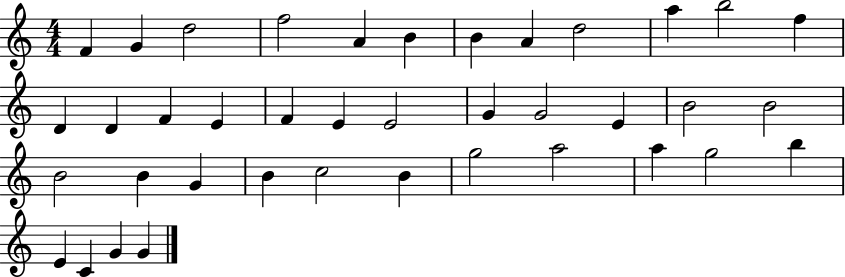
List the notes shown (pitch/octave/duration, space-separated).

F4/q G4/q D5/h F5/h A4/q B4/q B4/q A4/q D5/h A5/q B5/h F5/q D4/q D4/q F4/q E4/q F4/q E4/q E4/h G4/q G4/h E4/q B4/h B4/h B4/h B4/q G4/q B4/q C5/h B4/q G5/h A5/h A5/q G5/h B5/q E4/q C4/q G4/q G4/q